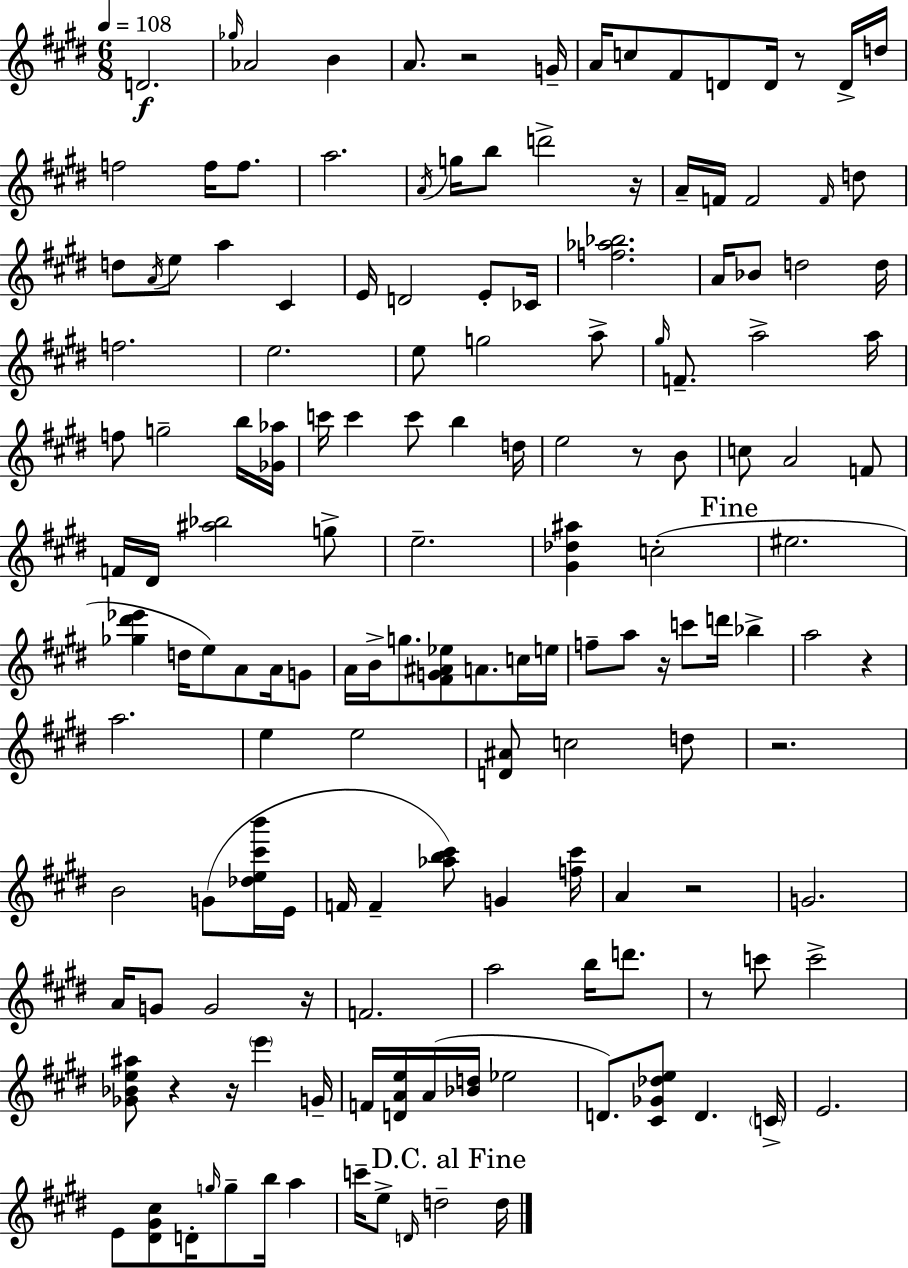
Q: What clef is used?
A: treble